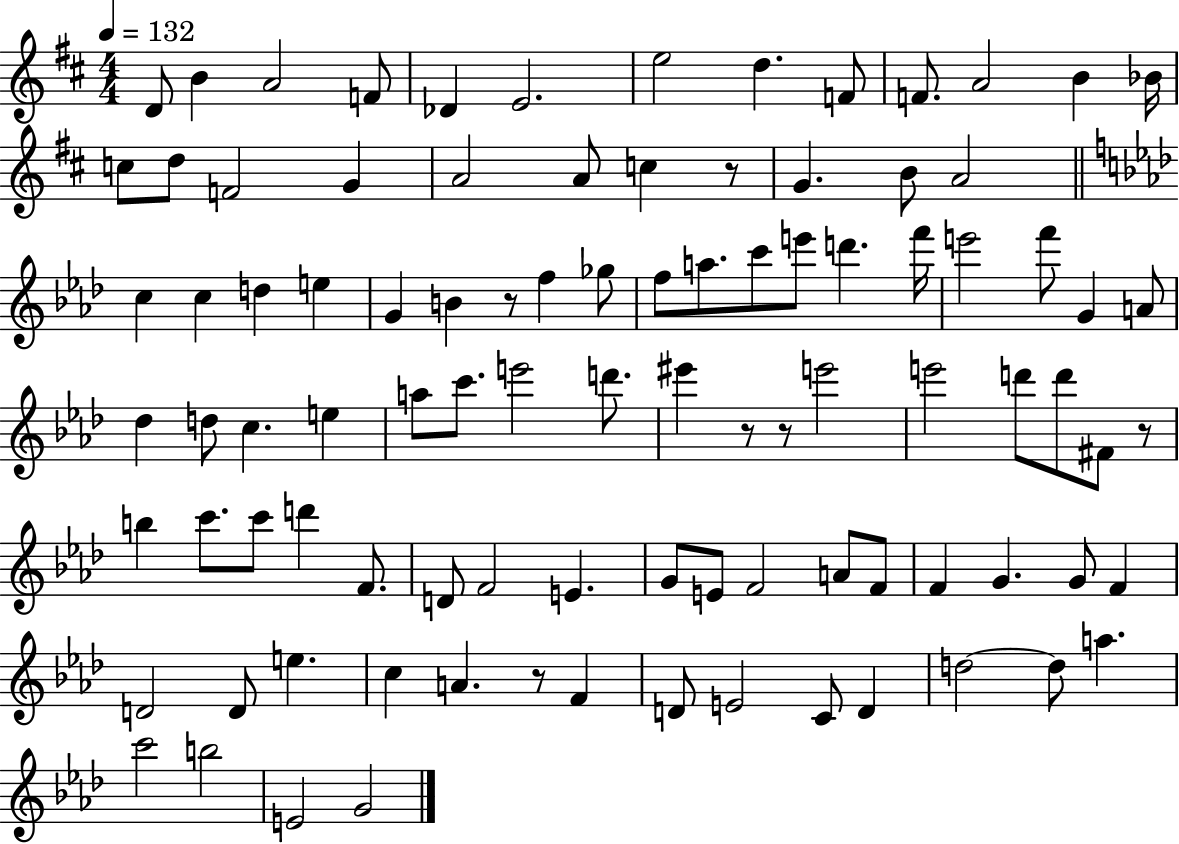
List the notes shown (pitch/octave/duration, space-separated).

D4/e B4/q A4/h F4/e Db4/q E4/h. E5/h D5/q. F4/e F4/e. A4/h B4/q Bb4/s C5/e D5/e F4/h G4/q A4/h A4/e C5/q R/e G4/q. B4/e A4/h C5/q C5/q D5/q E5/q G4/q B4/q R/e F5/q Gb5/e F5/e A5/e. C6/e E6/e D6/q. F6/s E6/h F6/e G4/q A4/e Db5/q D5/e C5/q. E5/q A5/e C6/e. E6/h D6/e. E#6/q R/e R/e E6/h E6/h D6/e D6/e F#4/e R/e B5/q C6/e. C6/e D6/q F4/e. D4/e F4/h E4/q. G4/e E4/e F4/h A4/e F4/e F4/q G4/q. G4/e F4/q D4/h D4/e E5/q. C5/q A4/q. R/e F4/q D4/e E4/h C4/e D4/q D5/h D5/e A5/q. C6/h B5/h E4/h G4/h